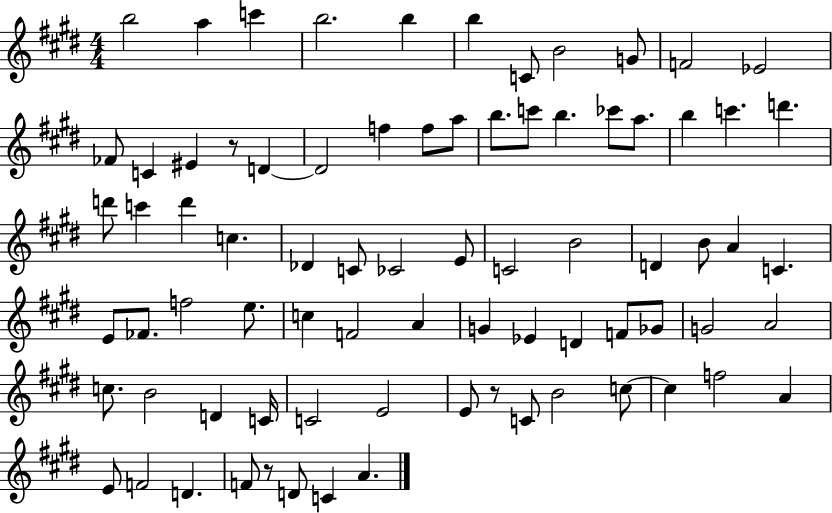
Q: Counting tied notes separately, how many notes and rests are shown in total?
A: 78